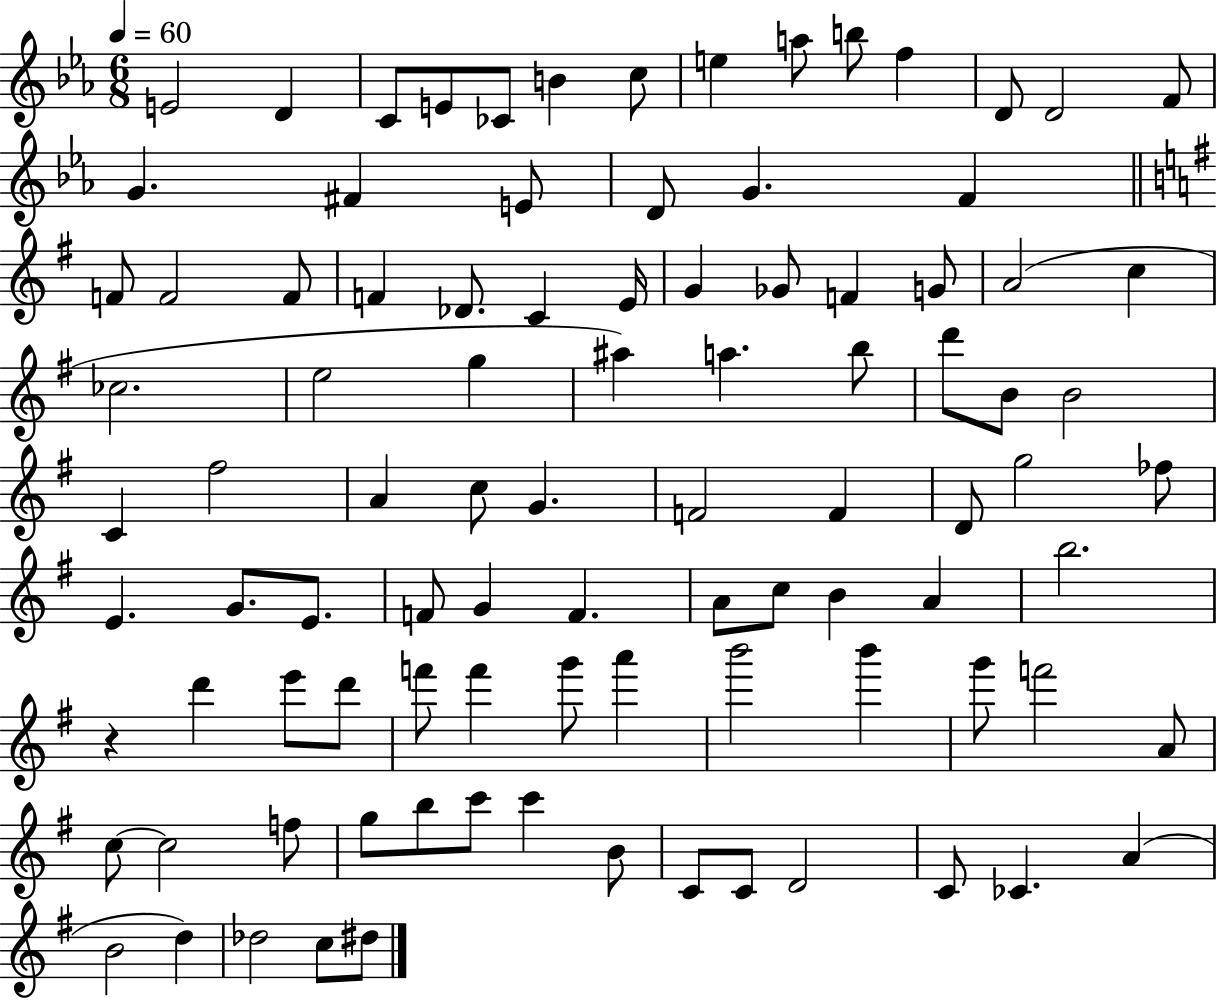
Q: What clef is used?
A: treble